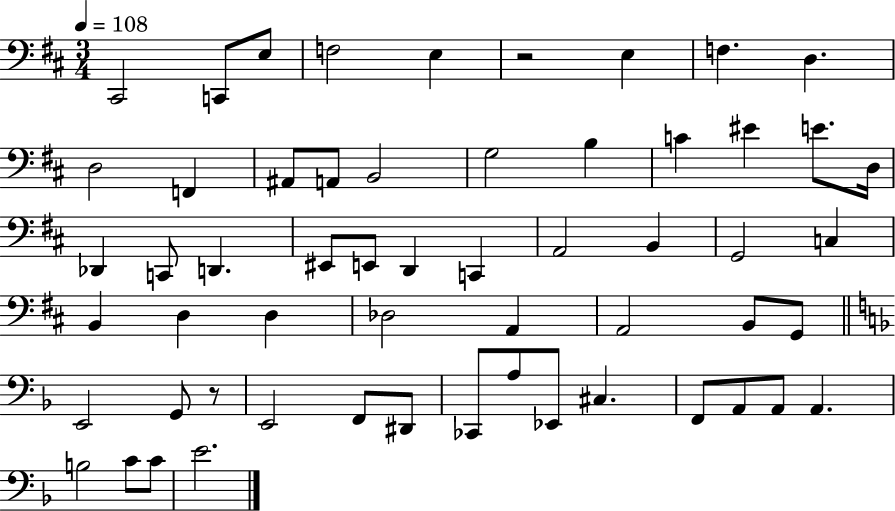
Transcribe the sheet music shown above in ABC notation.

X:1
T:
M:3/4
L:1/8
Q:1/4=108
K:D clef=bass
C,,4 =C,, E, | =F,4 E,2 | z4 E,2 | =F,3 D,3 |
D,4 =F,,2 | ^A,, =A,, B,,4 | G,4 B,2 | =C2 ^E2 =E3/2 D,/2 |
_D,,2 =C,, =D,,3 | ^E,, =E,, D,,2 =C,,2 | A,,4 B,,2 | G,,4 =C,2 |
B,,2 D,2 D,2 | _D,4 A,,2 | A,,4 B,, G,, ||
K:F clef=bass
E,,4 G,, z | E,,4 F,, ^D,, | _C,, A, _E,, ^C,3 | F,, A,, A,, A,,3 |
=B,4 C C | E6 |]